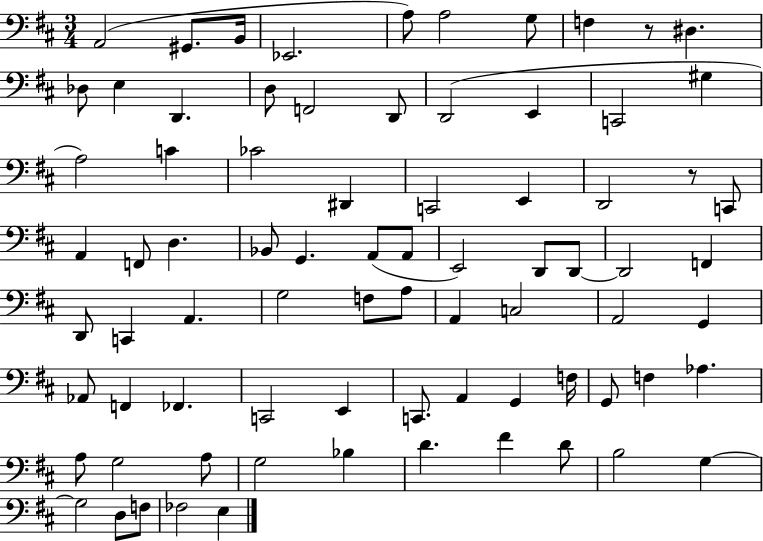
{
  \clef bass
  \numericTimeSignature
  \time 3/4
  \key d \major
  a,2( gis,8. b,16 | ees,2. | a8) a2 g8 | f4 r8 dis4. | \break des8 e4 d,4. | d8 f,2 d,8 | d,2( e,4 | c,2 gis4 | \break a2) c'4 | ces'2 dis,4 | c,2 e,4 | d,2 r8 c,8 | \break a,4 f,8 d4. | bes,8 g,4. a,8( a,8 | e,2) d,8 d,8~ | d,2 f,4 | \break d,8 c,4 a,4. | g2 f8 a8 | a,4 c2 | a,2 g,4 | \break aes,8 f,4 fes,4. | c,2 e,4 | c,8. a,4 g,4 f16 | g,8 f4 aes4. | \break a8 g2 a8 | g2 bes4 | d'4. fis'4 d'8 | b2 g4~ | \break g2 d8 f8 | fes2 e4 | \bar "|."
}